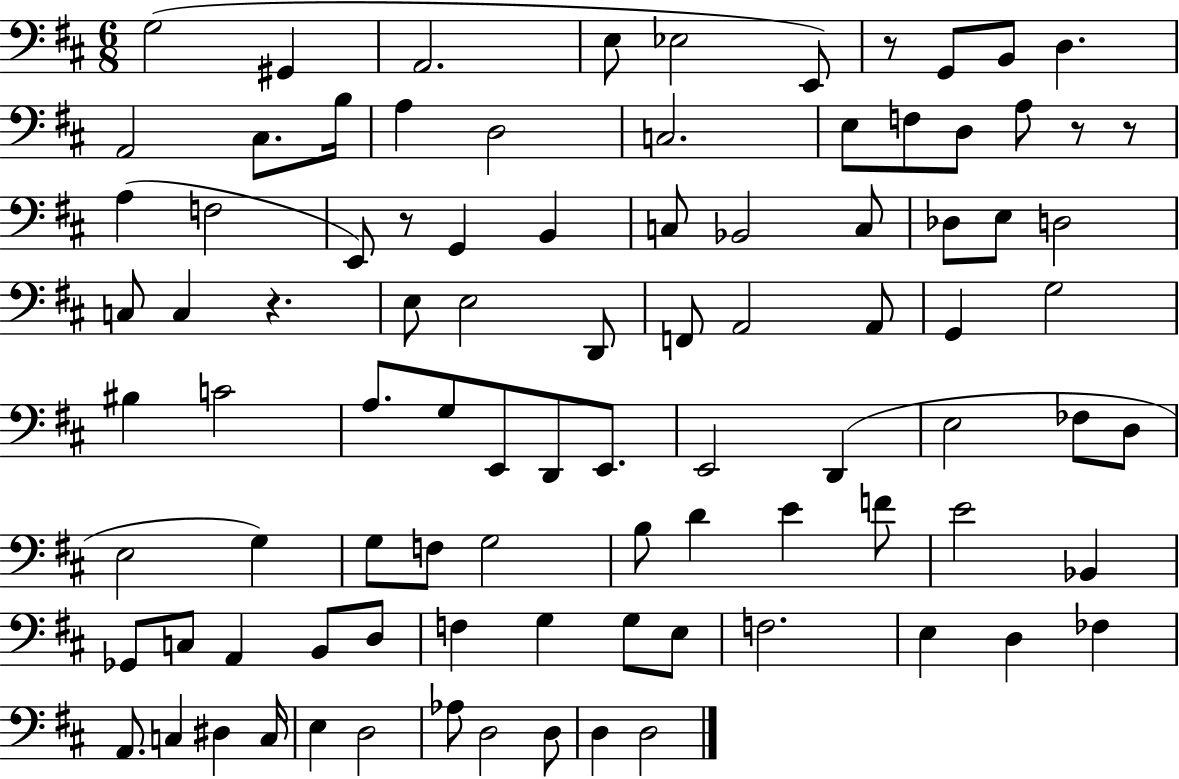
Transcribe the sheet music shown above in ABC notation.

X:1
T:
M:6/8
L:1/8
K:D clef=bass
(G,4 ^G,,2 | A,,6 | E, _E,4 =E,,) | z G,, B,, D,3 |
A,,4 C,3/2 B,/2 | A,2 D,4 | =C,6 | E, =F, D, A, z z |
(A,2 =F,4 | E,,) z G,,2 B,,2 | =C, _B,,4 =C, | _D, E, =D,4 |
=C, =C,2 z3 | E, E,4 D,, | =F,, A,,4 A,, | G,,2 G,4 |
^B,2 =C4 | A,3/2 G, E,, D,, E,,3/2 | E,,4 (D,,2 | E,4 _F, D, |
E,4 G,2) | G, =F, G,4 | B, D2 E2 =F | E4 _B,,2 |
_G,, =C, A,,2 B,, D, | =F,2 G,2 G, E, | =F,6 | E,2 D,2 _F,2 |
A,,3/2 =C,2 ^D,2 =C,/2 | E,2 D,4 | _A, D,4 D, | D,2 D,4 |]